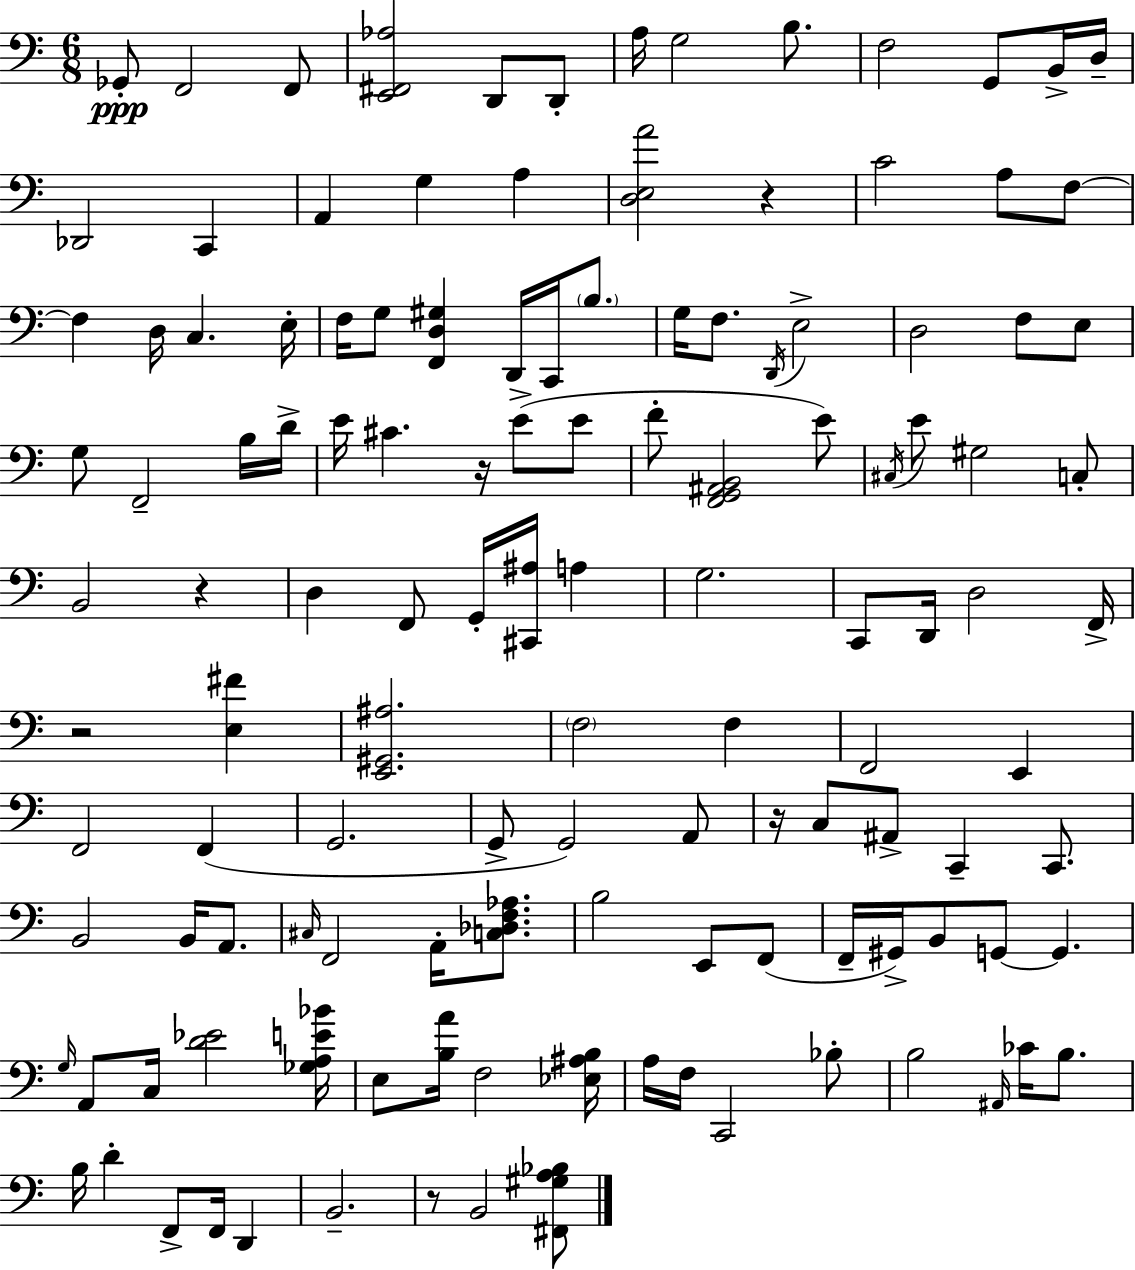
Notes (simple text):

Gb2/e F2/h F2/e [E2,F#2,Ab3]/h D2/e D2/e A3/s G3/h B3/e. F3/h G2/e B2/s D3/s Db2/h C2/q A2/q G3/q A3/q [D3,E3,A4]/h R/q C4/h A3/e F3/e F3/q D3/s C3/q. E3/s F3/s G3/e [F2,D3,G#3]/q D2/s C2/s B3/e. G3/s F3/e. {D2/s} E3/h D3/h F3/e E3/e G3/e F2/h B3/s D4/s E4/s C#4/q. R/s E4/e E4/e F4/e [F2,G2,A#2,B2]/h E4/e {C#3/s} E4/e G#3/h C3/e B2/h R/q D3/q F2/e G2/s [C#2,A#3]/s A3/q G3/h. C2/e D2/s D3/h F2/s R/h [E3,F#4]/q [E2,G#2,A#3]/h. F3/h F3/q F2/h E2/q F2/h F2/q G2/h. G2/e G2/h A2/e R/s C3/e A#2/e C2/q C2/e. B2/h B2/s A2/e. {C#3/s} F2/h A2/s [C3,Db3,F3,Ab3]/e. B3/h E2/e F2/e F2/s G#2/s B2/e G2/e G2/q. {G3/s} A2/e C3/s [D4,Eb4]/h [Gb3,A3,E4,Bb4]/s E3/e [B3,A4]/s F3/h [Eb3,A#3,B3]/s A3/s F3/s C2/h Bb3/e B3/h {A#2/s} Cb4/s B3/e. B3/s D4/q F2/e F2/s D2/q B2/h. R/e B2/h [F#2,G#3,A3,Bb3]/e